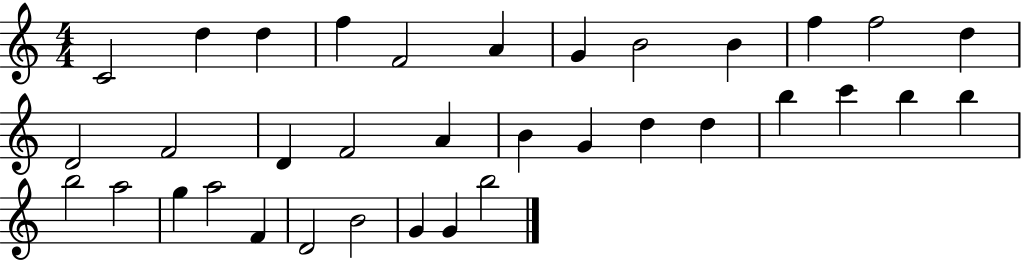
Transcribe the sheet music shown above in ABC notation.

X:1
T:
M:4/4
L:1/8
K:C
C4 d2 d2 | f2 F4 A2 | G2 B4 B2 | f2 f4 d2 |
D4 F4 | D2 F4 A2 | B2 G2 d2 d2 | b2 c'2 b2 b2 |
b4 a4 | g2 a4 F2 | D4 B4 | G2 G2 b4 |]